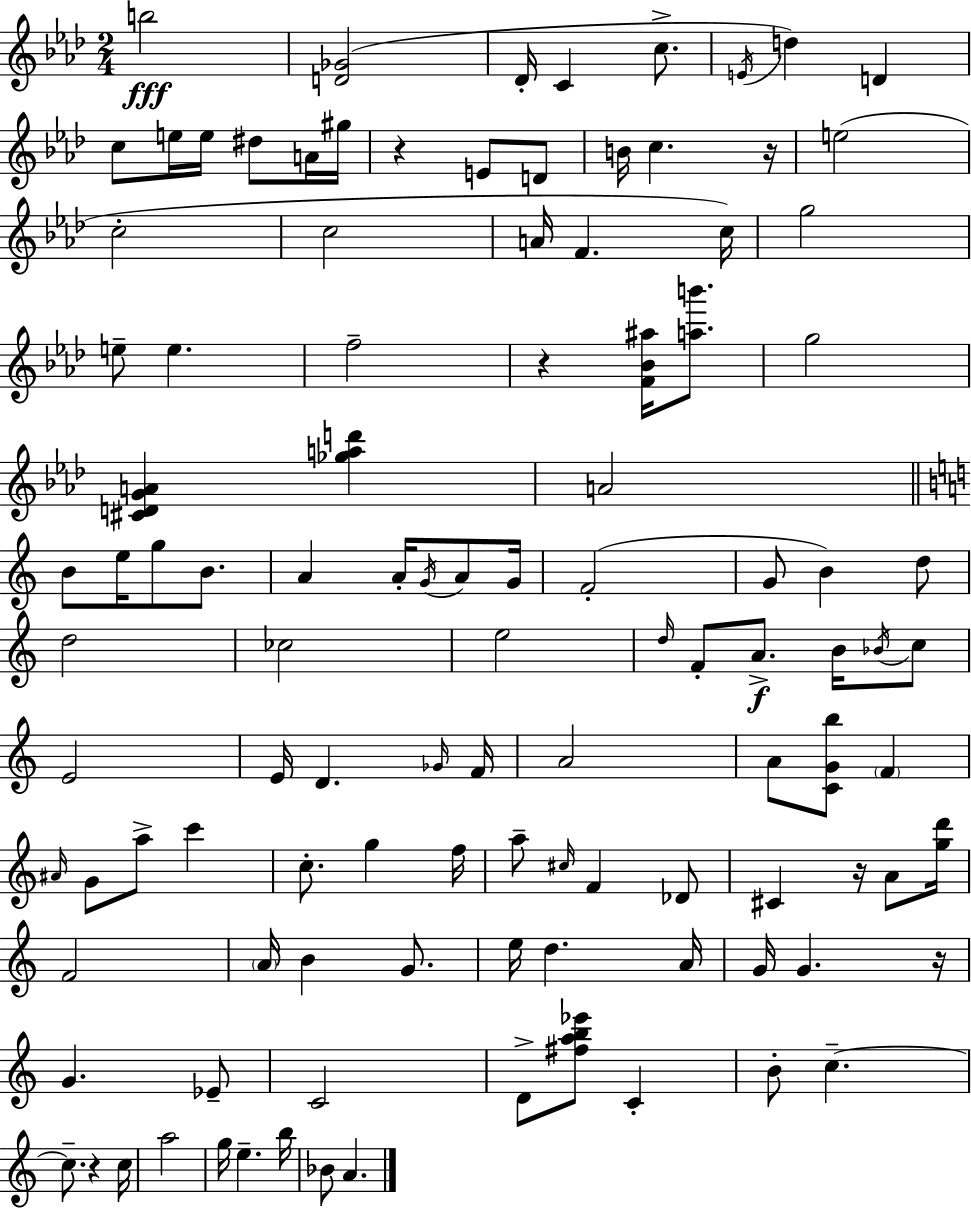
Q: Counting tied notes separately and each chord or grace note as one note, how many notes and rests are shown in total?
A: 110